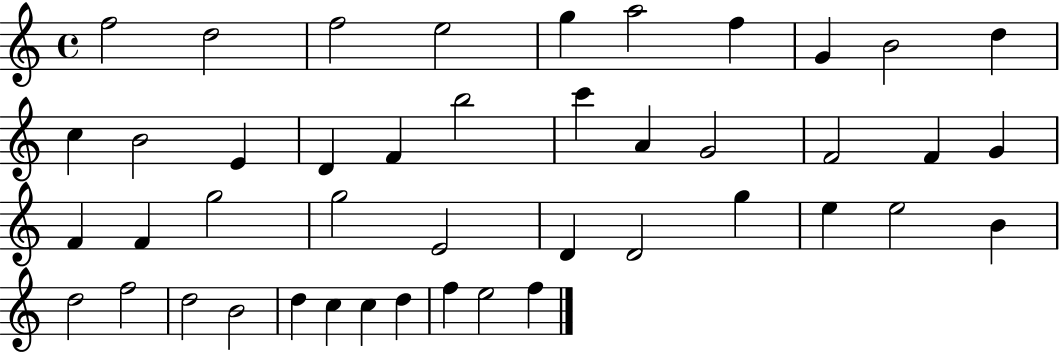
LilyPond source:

{
  \clef treble
  \time 4/4
  \defaultTimeSignature
  \key c \major
  f''2 d''2 | f''2 e''2 | g''4 a''2 f''4 | g'4 b'2 d''4 | \break c''4 b'2 e'4 | d'4 f'4 b''2 | c'''4 a'4 g'2 | f'2 f'4 g'4 | \break f'4 f'4 g''2 | g''2 e'2 | d'4 d'2 g''4 | e''4 e''2 b'4 | \break d''2 f''2 | d''2 b'2 | d''4 c''4 c''4 d''4 | f''4 e''2 f''4 | \break \bar "|."
}